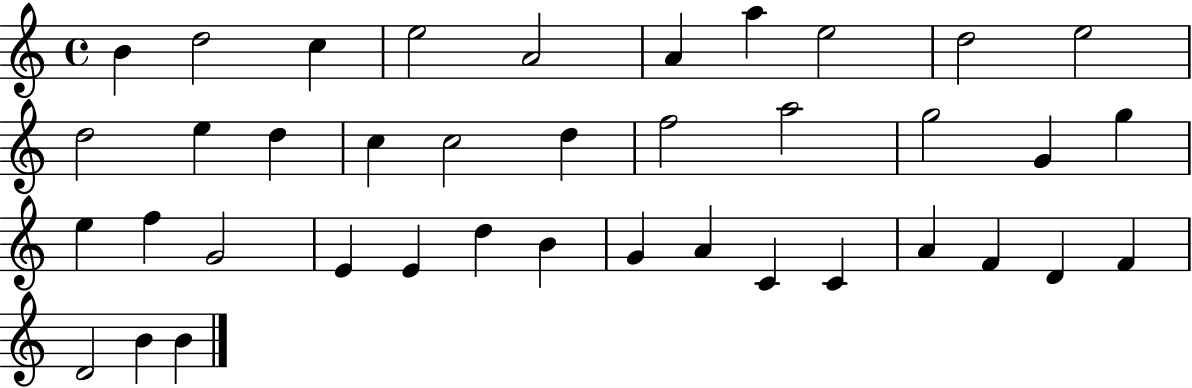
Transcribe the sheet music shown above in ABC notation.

X:1
T:
M:C
L:1/8
K:C
B2 d4 c2 | e4 A4 | A2 a2 e4 | d4 e4 |
d4 e2 d2 | c2 c4 d2 | f4 a4 | g4 G2 g2 |
e2 f2 G4 | E2 E2 d2 B2 | G2 A2 C2 C2 | A2 F2 D2 F2 |
D4 B2 B2 |]